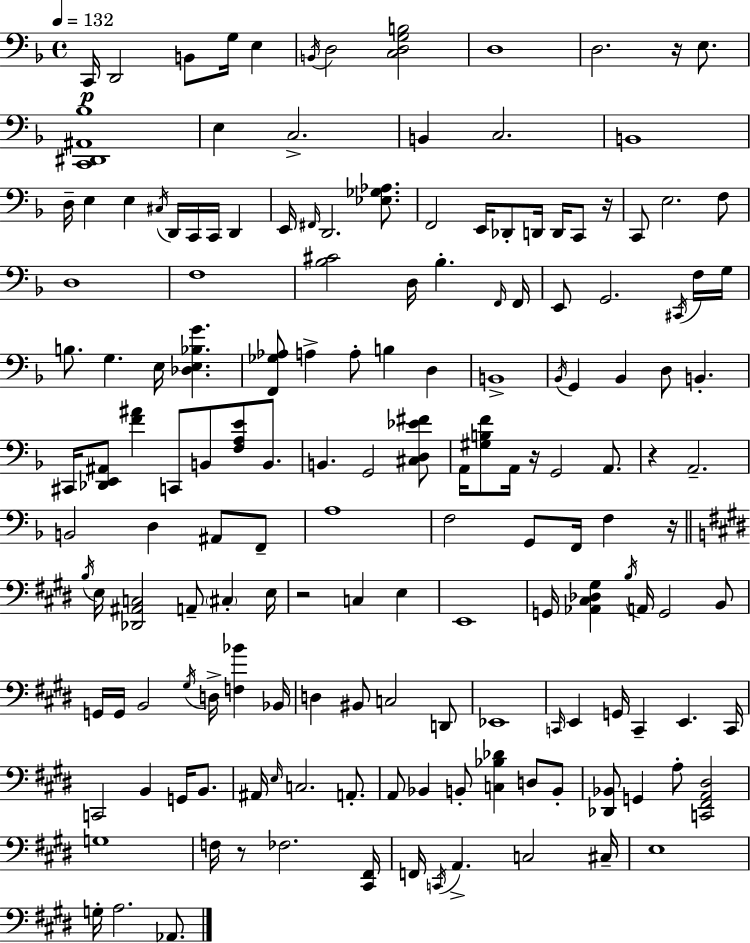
C2/s D2/h B2/e G3/s E3/q {B2/s} D3/h [C3,D3,G3,B3]/h D3/w D3/h. R/s E3/e. [C2,D#2,A#2,Bb3]/w E3/q C3/h. B2/q C3/h. B2/w D3/s E3/q E3/q {C#3/s} D2/s C2/s C2/s D2/q E2/s {F#2/s} D2/h. [Eb3,Gb3,Ab3]/e. F2/h E2/s Db2/e D2/s D2/s C2/e R/s C2/e E3/h. F3/e D3/w F3/w [Bb3,C#4]/h D3/s Bb3/q. {F2/s} F2/s E2/e G2/h. {C#2/s} F3/s G3/s B3/e. G3/q. E3/s [Db3,E3,Bb3,G4]/q. [F2,Gb3,Ab3]/e A3/q A3/e B3/q D3/q B2/w {Bb2/s} G2/q Bb2/q D3/e B2/q. C#2/s [Db2,E2,A#2]/e [F4,A#4]/q C2/e B2/e [F3,A3,E4]/e B2/e. B2/q. G2/h [C#3,D3,Eb4,F#4]/e A2/s [G#3,B3,F4]/e A2/s R/s G2/h A2/e. R/q A2/h. B2/h D3/q A#2/e F2/e A3/w F3/h G2/e F2/s F3/q R/s {B3/s} E3/s [Db2,A#2,C3]/h A2/e C#3/q E3/s R/h C3/q E3/q E2/w G2/s [Ab2,C#3,Db3,G#3]/q {B3/s} A2/s G2/h B2/e G2/s G2/s B2/h {G#3/s} D3/s [F3,Bb4]/q Bb2/s D3/q B#2/e C3/h D2/e Eb2/w {C2/s} E2/q G2/s C2/q E2/q. C2/s C2/h B2/q G2/s B2/e. A#2/s {E3/s} C3/h. A2/e. A2/e Bb2/q B2/e [C3,Bb3,Db4]/q D3/e B2/e [Db2,Bb2]/e G2/q A3/e [C2,F#2,A2,D#3]/h G3/w F3/s R/e Fb3/h. [C#2,F#2]/s F2/s {C2/s} A2/q. C3/h C#3/s E3/w G3/s A3/h. Ab2/e.